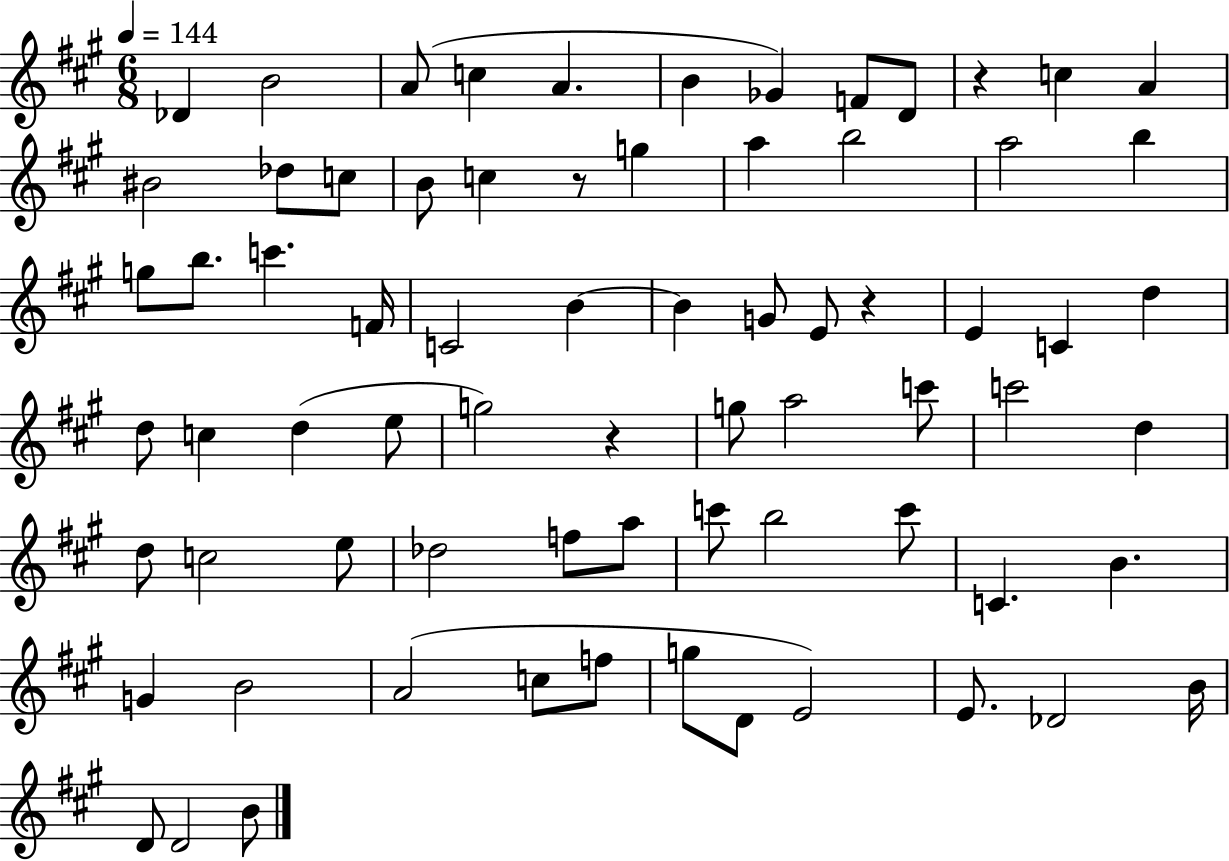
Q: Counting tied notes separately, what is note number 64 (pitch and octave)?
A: Db4